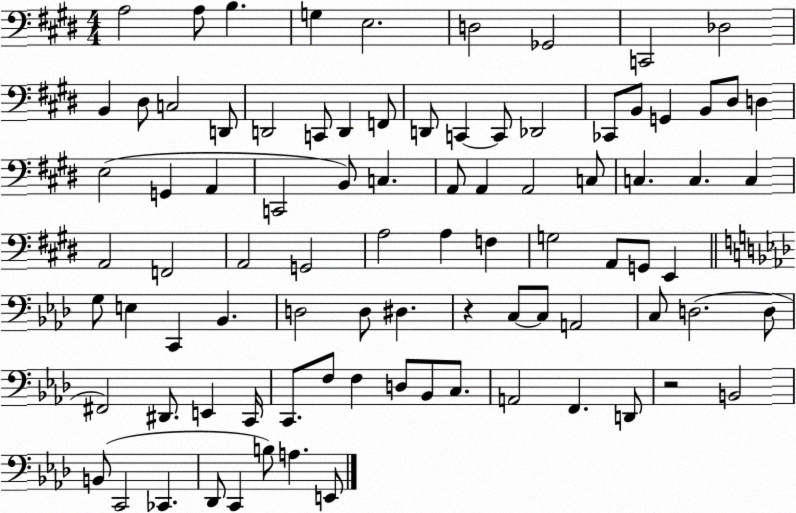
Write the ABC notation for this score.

X:1
T:
M:4/4
L:1/8
K:E clef=bass
A,4 A, B,3 | =G,2 E,6 | =D,4 _G,,4 | =C,,4 _D,4 |
B,,2 D, =C,4 =D,, | =D,,4 =C,, =D,,2 =F,, | =D,, =C,,2- =C,, _D,,4 | _C,, B,, =G,,2 B,, D, =D,2 |
(E,4 =G,,2 A,,2 | =C,,4 B,,) =C,3 | A,, A,,2 A,,4 =C, | =C,3 =C,3 =C,2 |
A,,4 =F,,4 | A,,4 =G,,4 | A,4 A,2 =F,2 | =G,4 A,, =G,, E,,2 ||
K:Ab clef=bass
G, =E,2 C,,2 B,,3 | =D,4 =D, ^D,3 | z2 C,- C, =A,,4 | C, (=D,6 =D, |
^F,,4) ^D,,3/2 =E,,2 C,,/2 | C,,3/2 F, F,2 =D, B,, C,3/2 | =A,,4 F,,3 =D,, | z4 =B,,4 |
(=B,, C,,4 _C,,3 | D,, C,,2 =B,) =A,3 =E,, |]